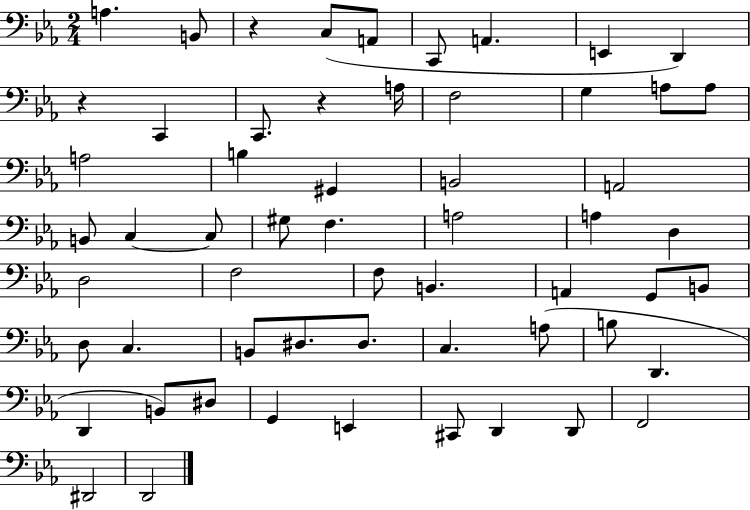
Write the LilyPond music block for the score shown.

{
  \clef bass
  \numericTimeSignature
  \time 2/4
  \key ees \major
  a4. b,8 | r4 c8( a,8 | c,8 a,4. | e,4 d,4) | \break r4 c,4 | c,8. r4 a16 | f2 | g4 a8 a8 | \break a2 | b4 gis,4 | b,2 | a,2 | \break b,8 c4~ c8 | gis8 f4. | a2 | a4 d4 | \break d2 | f2 | f8 b,4. | a,4 g,8 b,8 | \break d8 c4. | b,8 dis8. dis8. | c4. a8( | b8 d,4. | \break d,4 b,8) dis8 | g,4 e,4 | cis,8 d,4 d,8 | f,2 | \break dis,2 | d,2 | \bar "|."
}